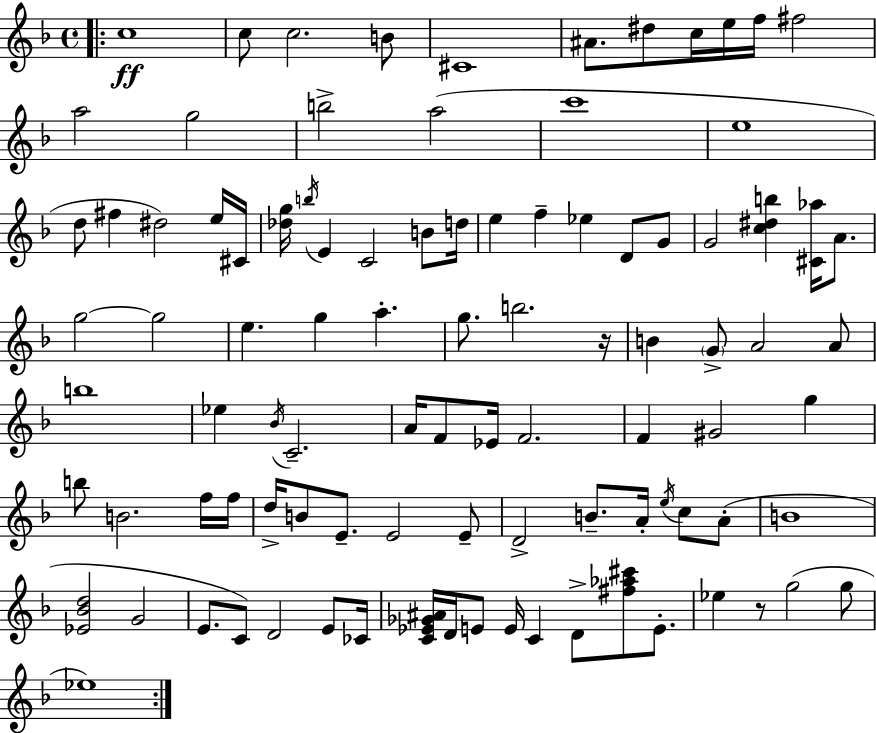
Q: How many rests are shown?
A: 2